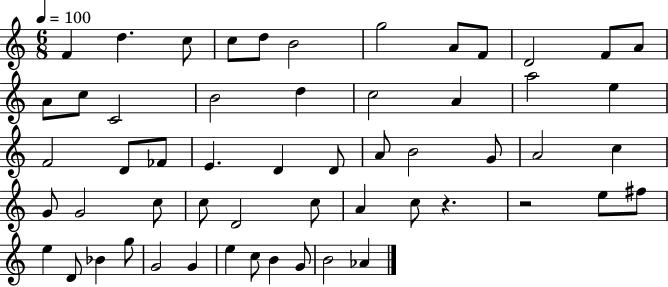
F4/q D5/q. C5/e C5/e D5/e B4/h G5/h A4/e F4/e D4/h F4/e A4/e A4/e C5/e C4/h B4/h D5/q C5/h A4/q A5/h E5/q F4/h D4/e Fb4/e E4/q. D4/q D4/e A4/e B4/h G4/e A4/h C5/q G4/e G4/h C5/e C5/e D4/h C5/e A4/q C5/e R/q. R/h E5/e F#5/e E5/q D4/e Bb4/q G5/e G4/h G4/q E5/q C5/e B4/q G4/e B4/h Ab4/q